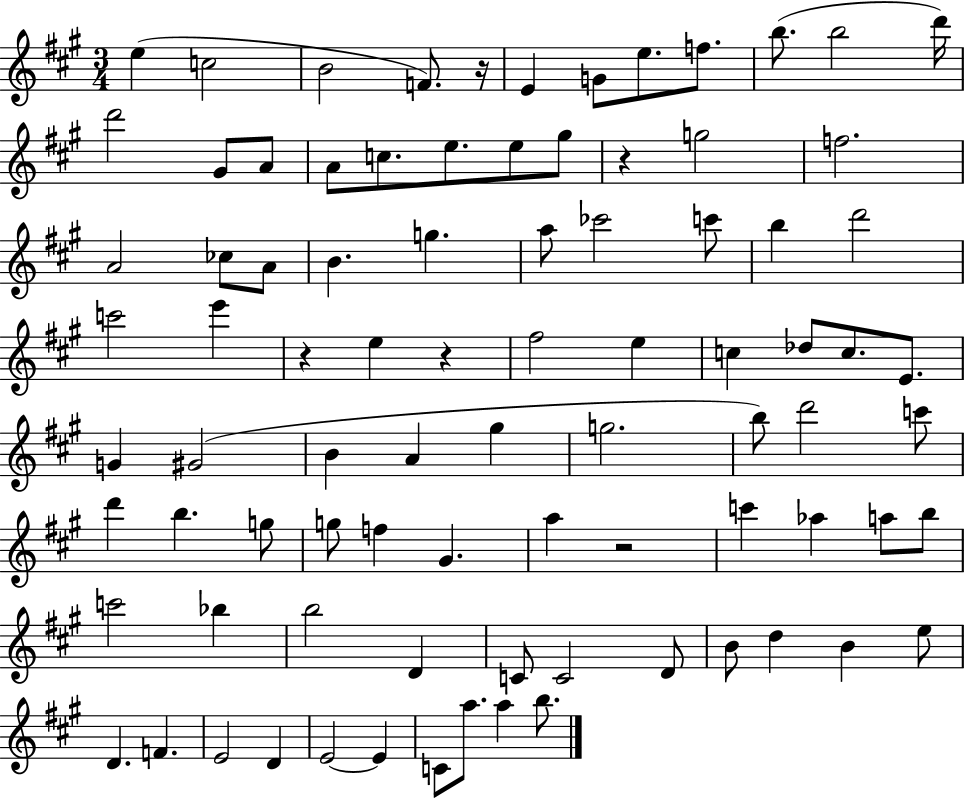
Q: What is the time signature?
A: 3/4